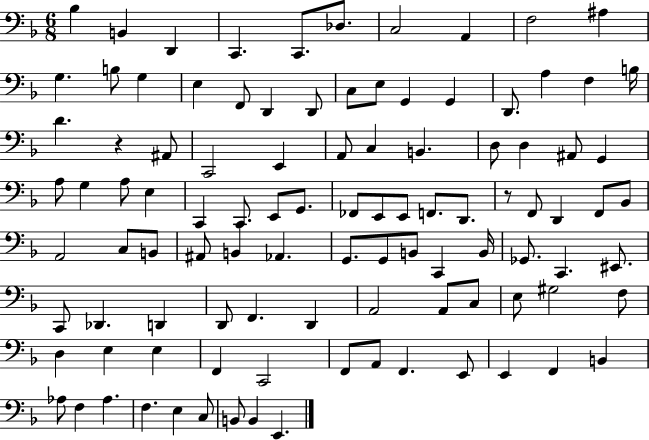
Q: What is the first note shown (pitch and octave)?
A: Bb3